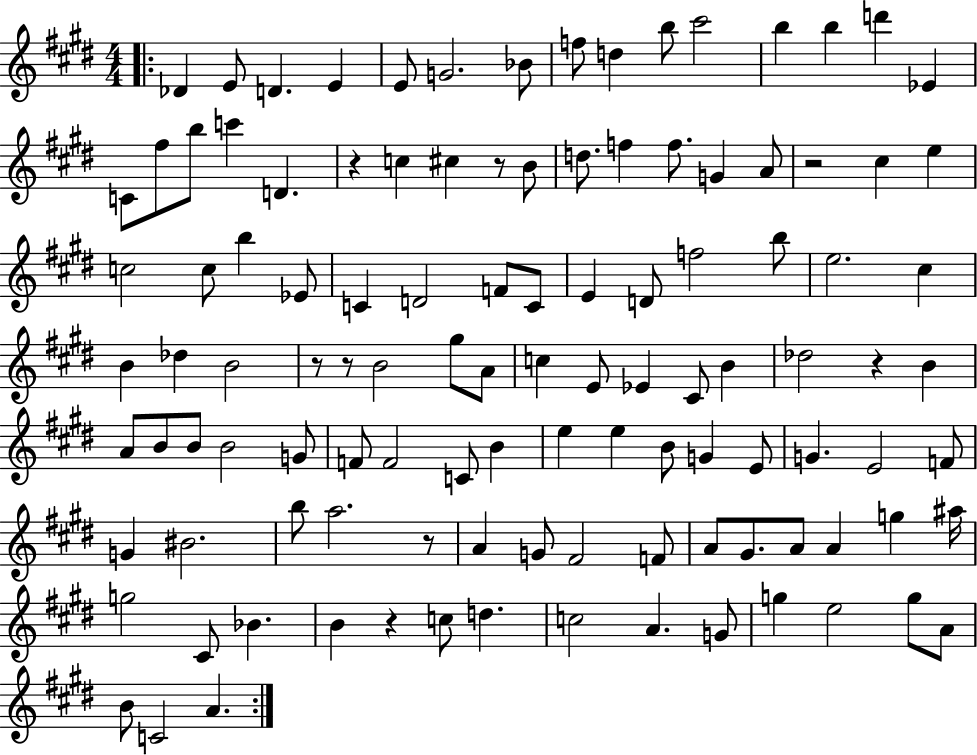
Db4/q E4/e D4/q. E4/q E4/e G4/h. Bb4/e F5/e D5/q B5/e C#6/h B5/q B5/q D6/q Eb4/q C4/e F#5/e B5/e C6/q D4/q. R/q C5/q C#5/q R/e B4/e D5/e. F5/q F5/e. G4/q A4/e R/h C#5/q E5/q C5/h C5/e B5/q Eb4/e C4/q D4/h F4/e C4/e E4/q D4/e F5/h B5/e E5/h. C#5/q B4/q Db5/q B4/h R/e R/e B4/h G#5/e A4/e C5/q E4/e Eb4/q C#4/e B4/q Db5/h R/q B4/q A4/e B4/e B4/e B4/h G4/e F4/e F4/h C4/e B4/q E5/q E5/q B4/e G4/q E4/e G4/q. E4/h F4/e G4/q B#4/h. B5/e A5/h. R/e A4/q G4/e F#4/h F4/e A4/e G#4/e. A4/e A4/q G5/q A#5/s G5/h C#4/e Bb4/q. B4/q R/q C5/e D5/q. C5/h A4/q. G4/e G5/q E5/h G5/e A4/e B4/e C4/h A4/q.